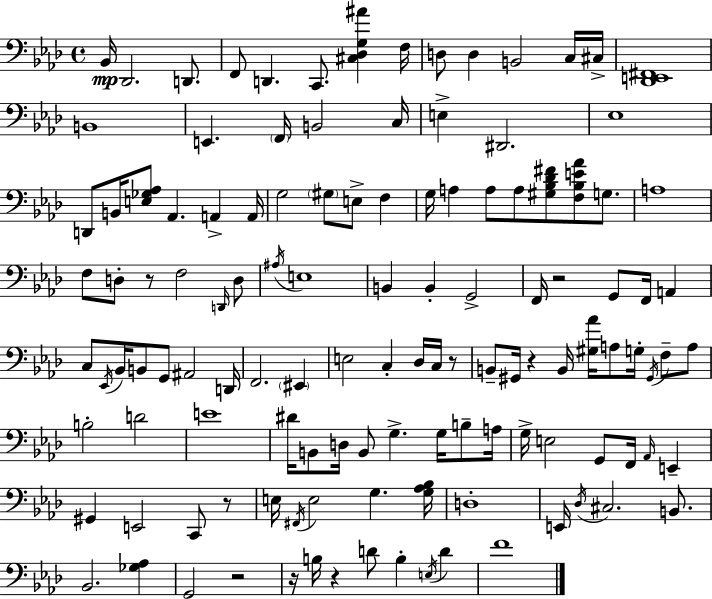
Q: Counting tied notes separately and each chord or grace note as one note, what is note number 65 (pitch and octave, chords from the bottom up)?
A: C3